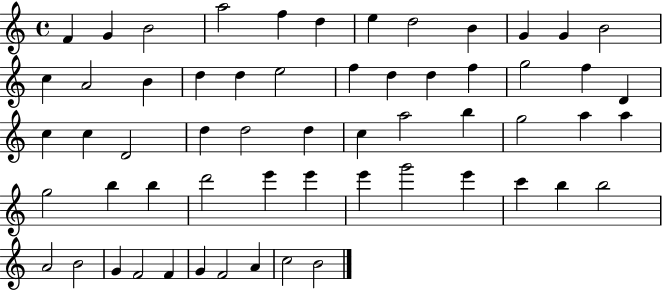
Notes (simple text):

F4/q G4/q B4/h A5/h F5/q D5/q E5/q D5/h B4/q G4/q G4/q B4/h C5/q A4/h B4/q D5/q D5/q E5/h F5/q D5/q D5/q F5/q G5/h F5/q D4/q C5/q C5/q D4/h D5/q D5/h D5/q C5/q A5/h B5/q G5/h A5/q A5/q G5/h B5/q B5/q D6/h E6/q E6/q E6/q G6/h E6/q C6/q B5/q B5/h A4/h B4/h G4/q F4/h F4/q G4/q F4/h A4/q C5/h B4/h